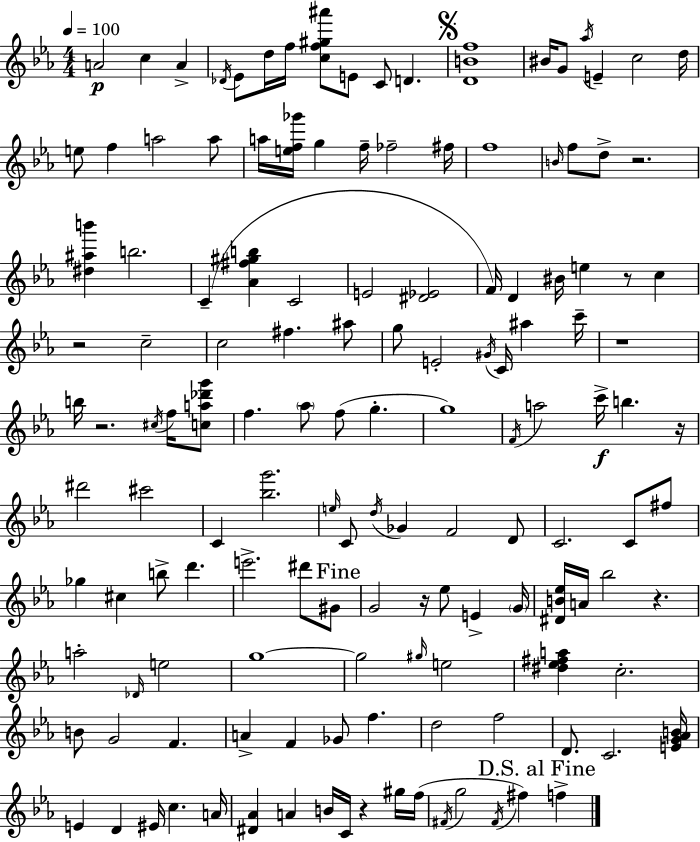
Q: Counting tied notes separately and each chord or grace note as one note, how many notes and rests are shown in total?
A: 140